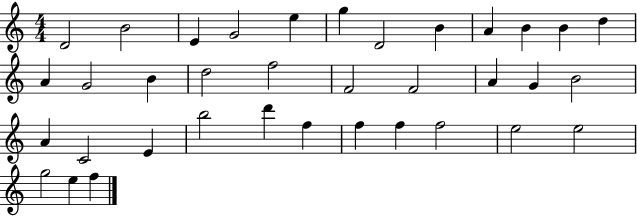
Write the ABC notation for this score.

X:1
T:
M:4/4
L:1/8
K:C
D4 B4 | E2 G4 e2 | g2 D4 B2 | A2 B2 B2 d2 |
A2 G4 B2 | d4 f4 | F4 F4 | A2 G2 B4 |
A2 C4 E2 | b4 d'2 f2 | f2 f2 f4 | e4 e4 |
g4 e2 f2 |]